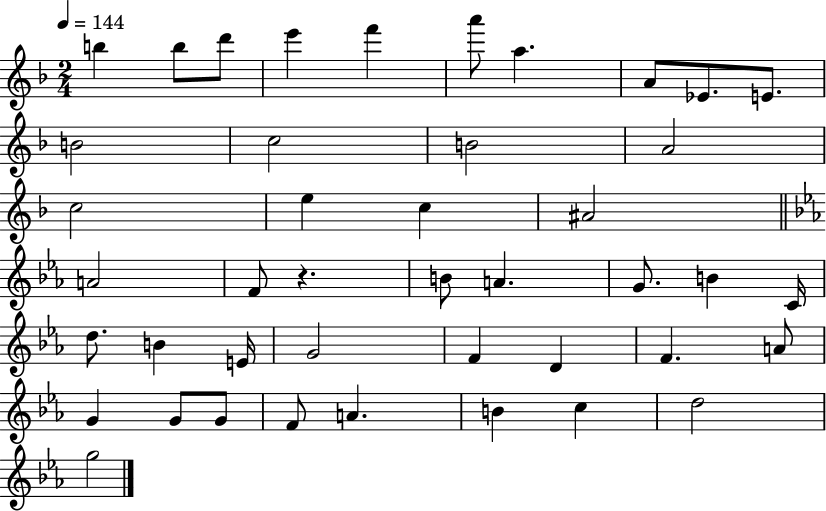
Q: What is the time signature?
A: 2/4